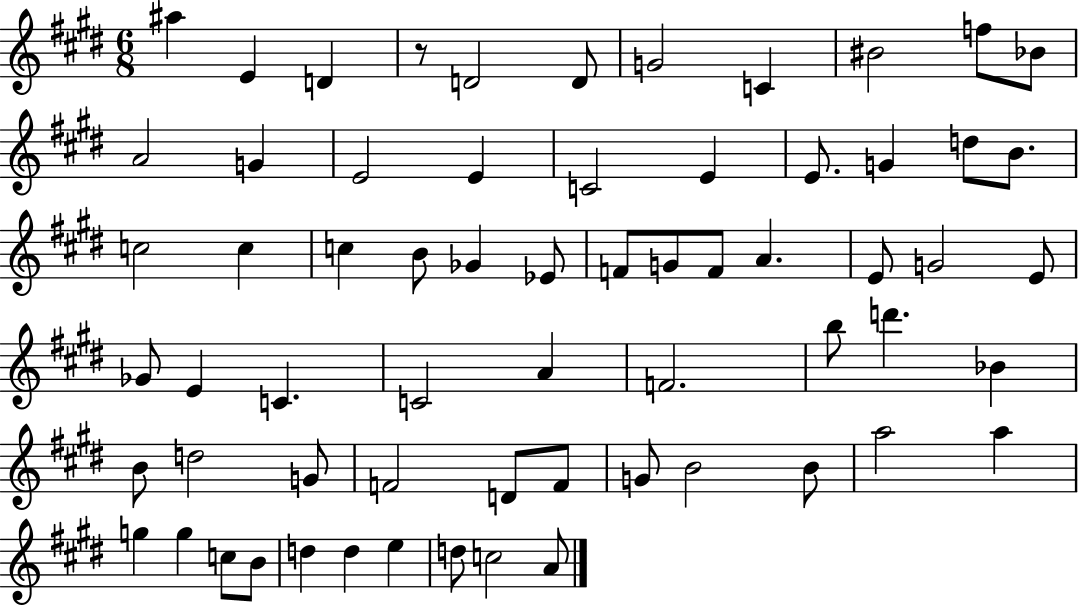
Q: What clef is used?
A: treble